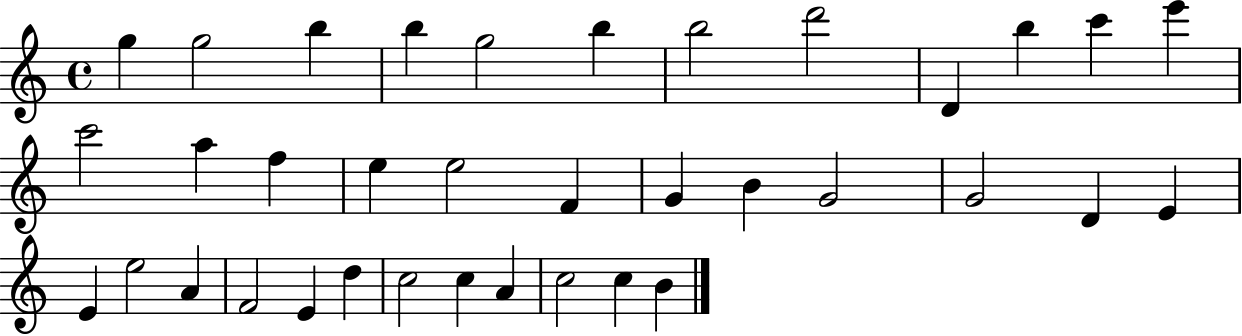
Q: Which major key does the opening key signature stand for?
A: C major